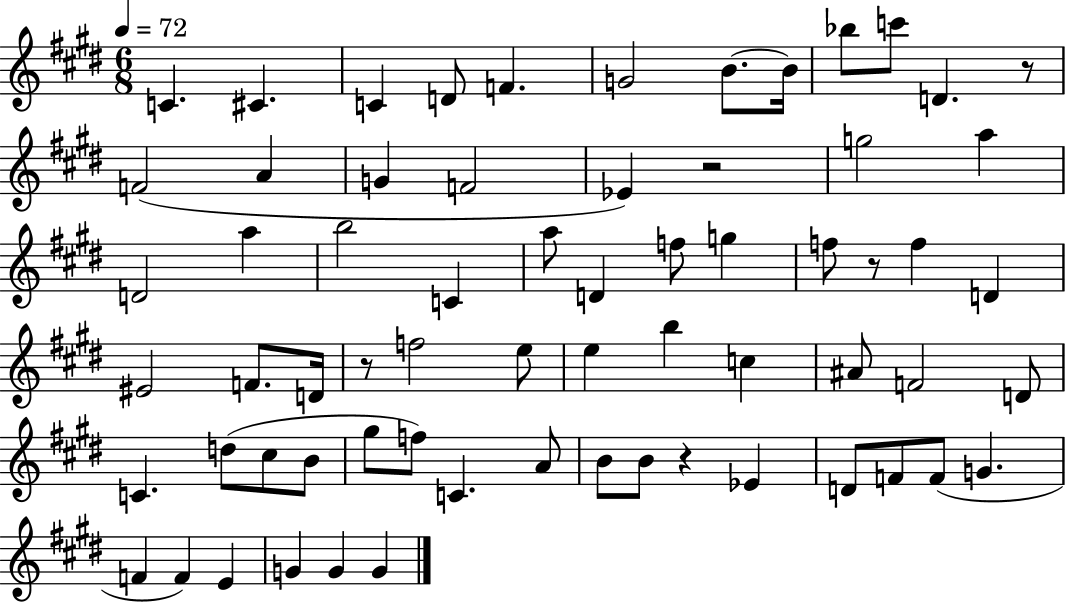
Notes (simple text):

C4/q. C#4/q. C4/q D4/e F4/q. G4/h B4/e. B4/s Bb5/e C6/e D4/q. R/e F4/h A4/q G4/q F4/h Eb4/q R/h G5/h A5/q D4/h A5/q B5/h C4/q A5/e D4/q F5/e G5/q F5/e R/e F5/q D4/q E#4/h F4/e. D4/s R/e F5/h E5/e E5/q B5/q C5/q A#4/e F4/h D4/e C4/q. D5/e C#5/e B4/e G#5/e F5/e C4/q. A4/e B4/e B4/e R/q Eb4/q D4/e F4/e F4/e G4/q. F4/q F4/q E4/q G4/q G4/q G4/q